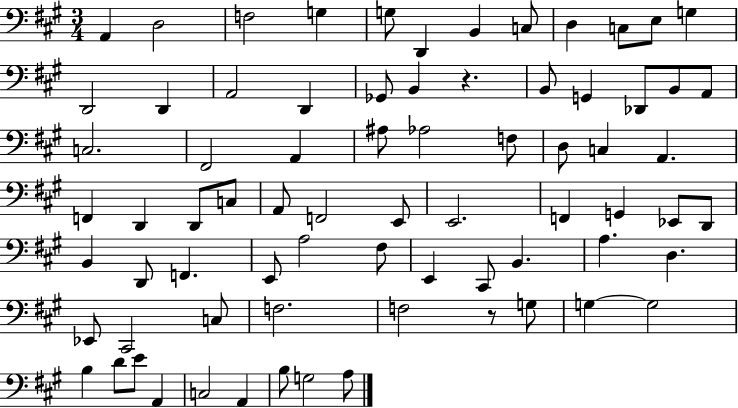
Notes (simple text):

A2/q D3/h F3/h G3/q G3/e D2/q B2/q C3/e D3/q C3/e E3/e G3/q D2/h D2/q A2/h D2/q Gb2/e B2/q R/q. B2/e G2/q Db2/e B2/e A2/e C3/h. F#2/h A2/q A#3/e Ab3/h F3/e D3/e C3/q A2/q. F2/q D2/q D2/e C3/e A2/e F2/h E2/e E2/h. F2/q G2/q Eb2/e D2/e B2/q D2/e F2/q. E2/e A3/h F#3/e E2/q C#2/e B2/q. A3/q. D3/q. Eb2/e C#2/h C3/e F3/h. F3/h R/e G3/e G3/q G3/h B3/q D4/e E4/e A2/q C3/h A2/q B3/e G3/h A3/e